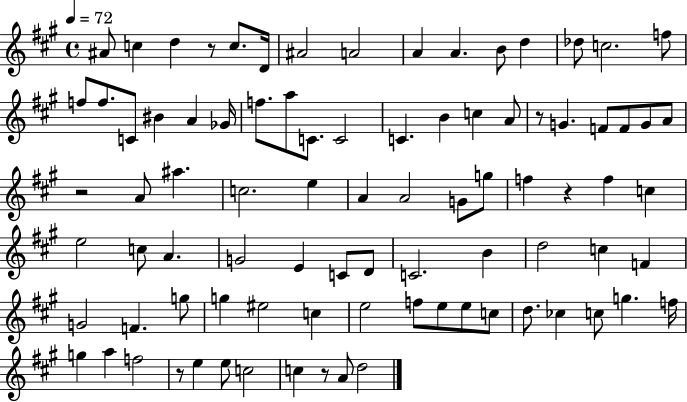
{
  \clef treble
  \time 4/4
  \defaultTimeSignature
  \key a \major
  \tempo 4 = 72
  ais'8 c''4 d''4 r8 c''8. d'16 | ais'2 a'2 | a'4 a'4. b'8 d''4 | des''8 c''2. f''8 | \break f''8 f''8. c'8 bis'4 a'4 ges'16 | f''8. a''8 c'8. c'2 | c'4. b'4 c''4 a'8 | r8 g'4. f'8 f'8 g'8 a'8 | \break r2 a'8 ais''4. | c''2. e''4 | a'4 a'2 g'8 g''8 | f''4 r4 f''4 c''4 | \break e''2 c''8 a'4. | g'2 e'4 c'8 d'8 | c'2. b'4 | d''2 c''4 f'4 | \break g'2 f'4. g''8 | g''4 eis''2 c''4 | e''2 f''8 e''8 e''8 c''8 | d''8. ces''4 c''8 g''4. f''16 | \break g''4 a''4 f''2 | r8 e''4 e''8 c''2 | c''4 r8 a'8 d''2 | \bar "|."
}